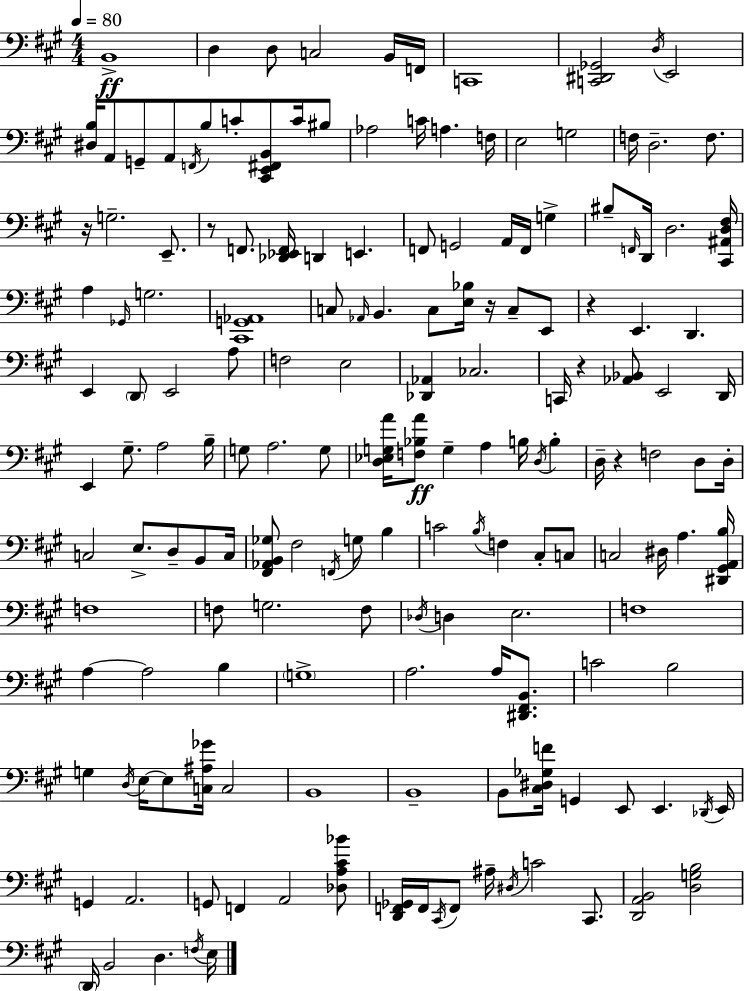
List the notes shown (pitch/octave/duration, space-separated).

B2/w D3/q D3/e C3/h B2/s F2/s C2/w [C2,D#2,Gb2]/h {D3/s} E2/h [D#3,B3]/s A2/e G2/e A2/e {F2/s} B3/e C4/e [C#2,E2,F#2,B2]/e C4/s B#3/e Ab3/h C4/s A3/q. F3/s E3/h G3/h F3/s D3/h. F3/e. R/s G3/h. E2/e. R/e F2/e. [Db2,Eb2,F2]/s D2/q E2/q. F2/e G2/h A2/s F2/s G3/q B#3/e {F2/s} D2/s D3/h. [C#2,A#2,D3,F#3]/s A3/q {Gb2/s} G3/h. [C#2,G2,Ab2]/w C3/e {Ab2/s} B2/q. C3/e [E3,Bb3]/s R/s C3/e E2/e R/q E2/q. D2/q. E2/q D2/e E2/h A3/e F3/h E3/h [Db2,Ab2]/q Cb3/h. C2/s R/q [Ab2,Bb2]/e E2/h D2/s E2/q G#3/e. A3/h B3/s G3/e A3/h. G3/e [D3,Eb3,G3,A4]/s [F3,Bb3,A4]/e G3/q A3/q B3/s {D3/s} B3/q D3/s R/q F3/h D3/e D3/s C3/h E3/e. D3/e B2/e C3/s [F#2,Ab2,B2,Gb3]/e F#3/h {F2/s} G3/e B3/q C4/h {B3/s} F3/q C#3/e C3/e C3/h D#3/s A3/q. [D#2,G#2,A2,B3]/s F3/w F3/e G3/h. F3/e {Db3/s} D3/q E3/h. F3/w A3/q A3/h B3/q G3/w A3/h. A3/s [D#2,F#2,B2]/e. C4/h B3/h G3/q {D3/s} E3/s E3/e [C3,A#3,Gb4]/s C3/h B2/w B2/w B2/e [C#3,D#3,Gb3,F4]/s G2/q E2/e E2/q. {Db2/s} E2/s G2/q A2/h. G2/e F2/q A2/h [Db3,A3,C#4,Bb4]/e [D2,F2,Gb2]/s F2/s {C#2/s} F2/e A#3/s {D#3/s} C4/h C#2/e. [D2,A2,B2]/h [D3,G3,B3]/h D2/s B2/h D3/q. {F3/s} E3/s